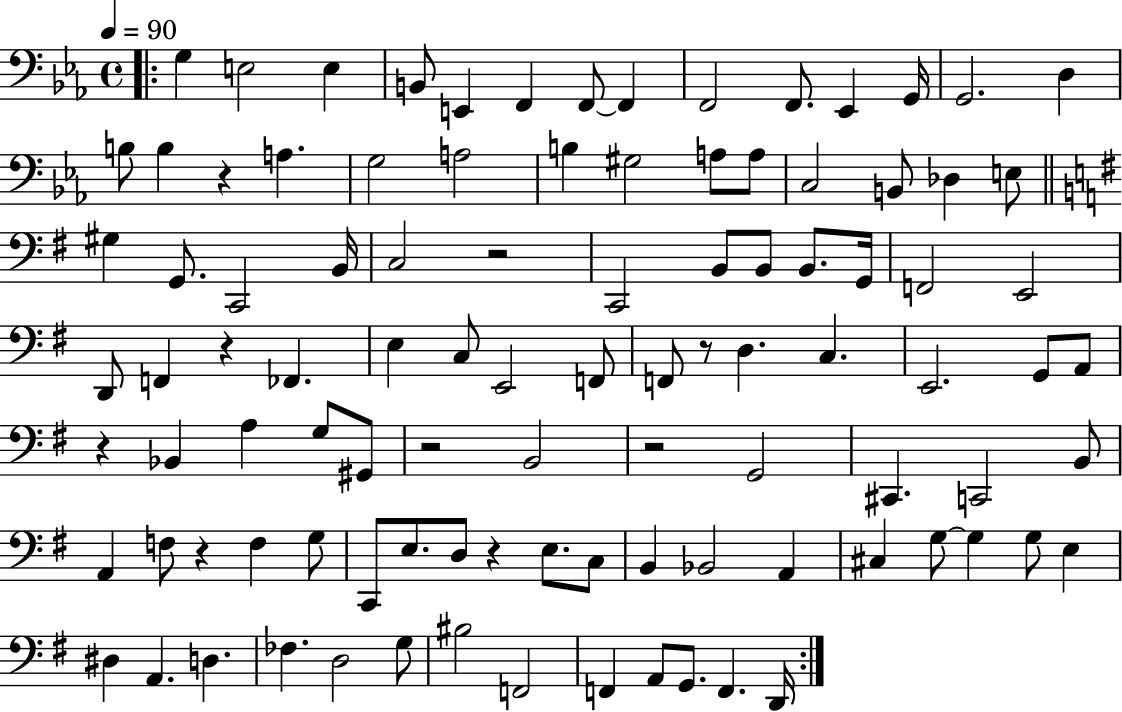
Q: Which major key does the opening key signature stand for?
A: Eb major